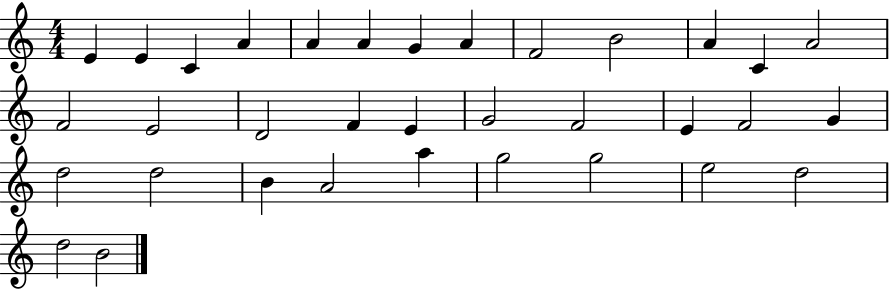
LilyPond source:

{
  \clef treble
  \numericTimeSignature
  \time 4/4
  \key c \major
  e'4 e'4 c'4 a'4 | a'4 a'4 g'4 a'4 | f'2 b'2 | a'4 c'4 a'2 | \break f'2 e'2 | d'2 f'4 e'4 | g'2 f'2 | e'4 f'2 g'4 | \break d''2 d''2 | b'4 a'2 a''4 | g''2 g''2 | e''2 d''2 | \break d''2 b'2 | \bar "|."
}